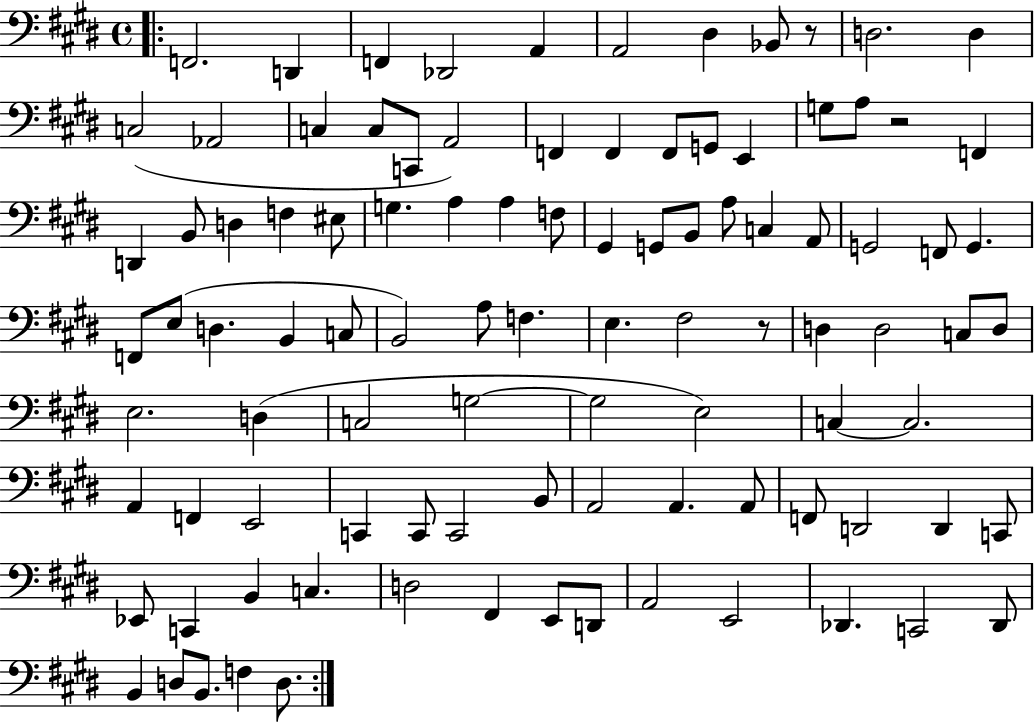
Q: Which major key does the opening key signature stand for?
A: E major